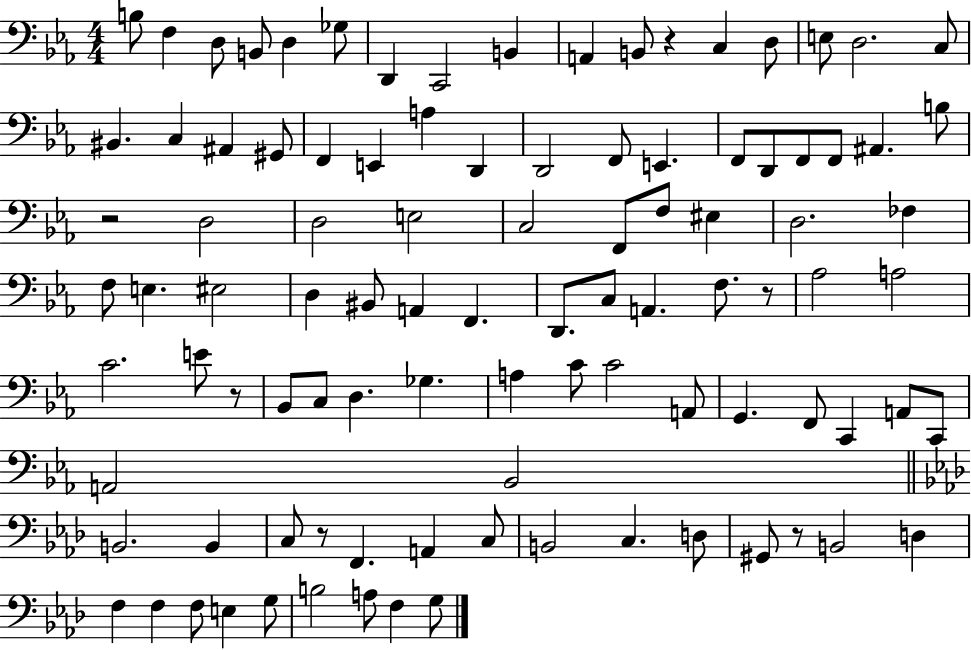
B3/e F3/q D3/e B2/e D3/q Gb3/e D2/q C2/h B2/q A2/q B2/e R/q C3/q D3/e E3/e D3/h. C3/e B#2/q. C3/q A#2/q G#2/e F2/q E2/q A3/q D2/q D2/h F2/e E2/q. F2/e D2/e F2/e F2/e A#2/q. B3/e R/h D3/h D3/h E3/h C3/h F2/e F3/e E#3/q D3/h. Fb3/q F3/e E3/q. E#3/h D3/q B#2/e A2/q F2/q. D2/e. C3/e A2/q. F3/e. R/e Ab3/h A3/h C4/h. E4/e R/e Bb2/e C3/e D3/q. Gb3/q. A3/q C4/e C4/h A2/e G2/q. F2/e C2/q A2/e C2/e A2/h Bb2/h B2/h. B2/q C3/e R/e F2/q. A2/q C3/e B2/h C3/q. D3/e G#2/e R/e B2/h D3/q F3/q F3/q F3/e E3/q G3/e B3/h A3/e F3/q G3/e